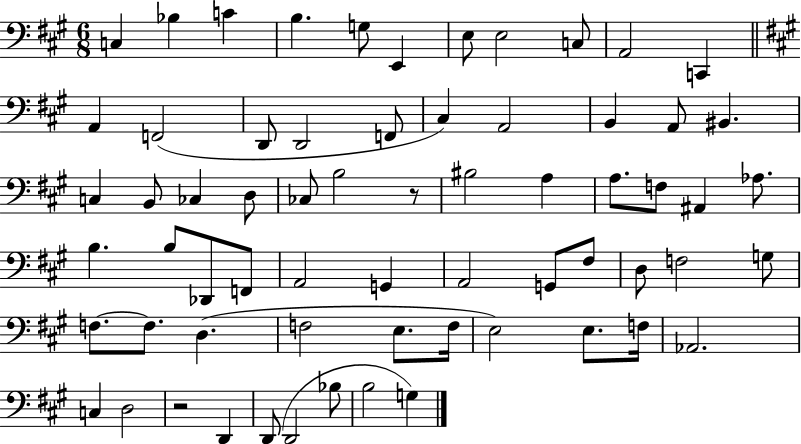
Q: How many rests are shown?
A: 2